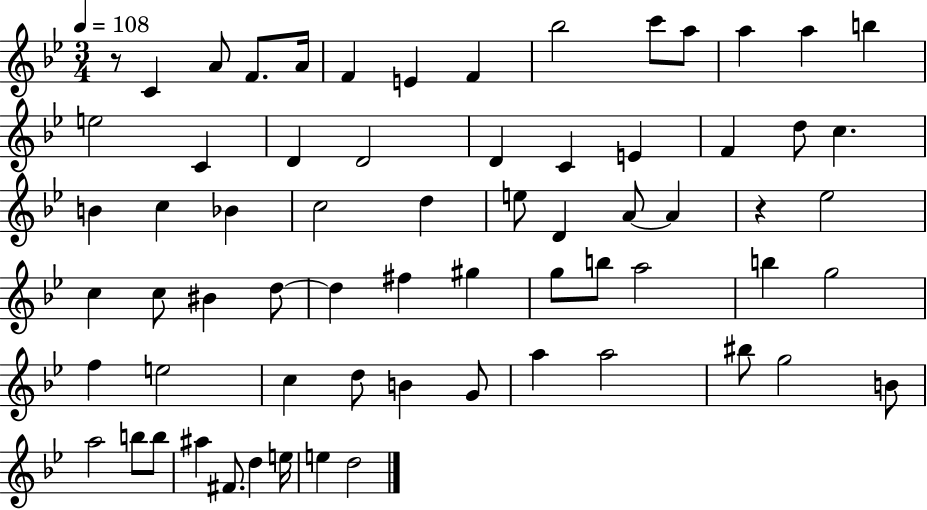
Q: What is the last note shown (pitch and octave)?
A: D5